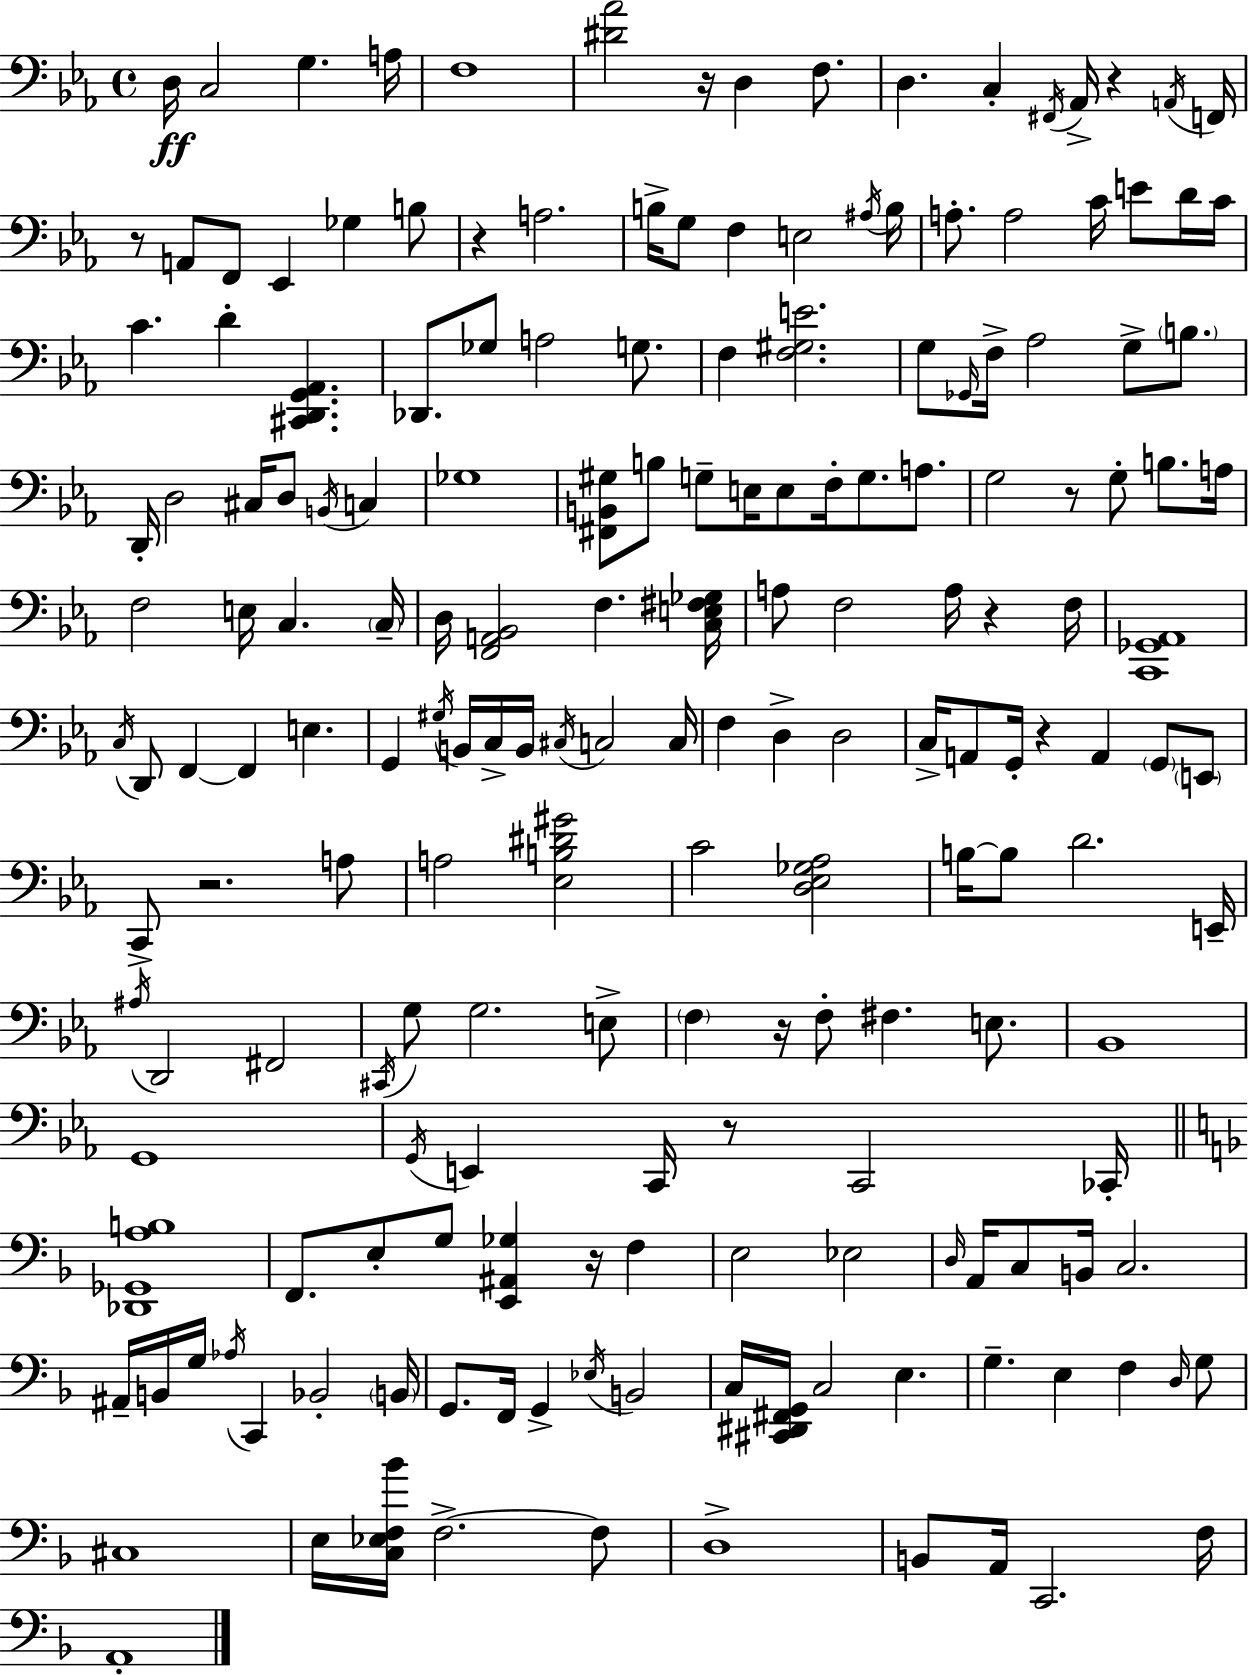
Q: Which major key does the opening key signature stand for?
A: Eb major